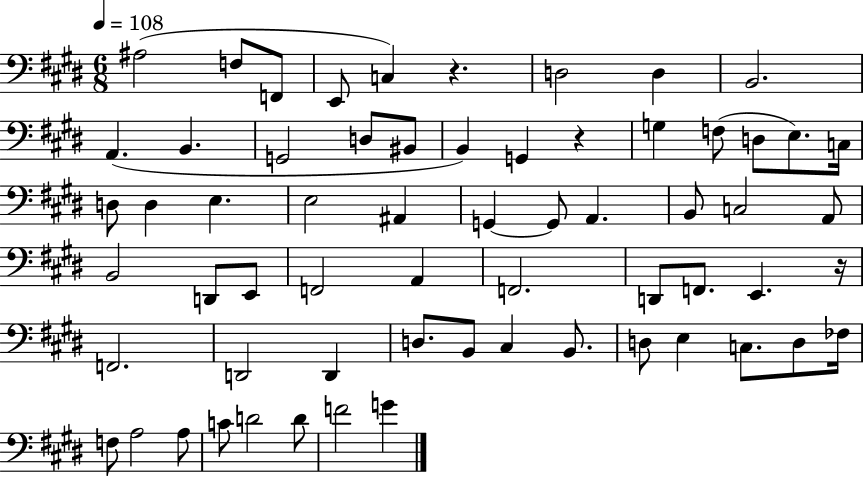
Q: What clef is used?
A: bass